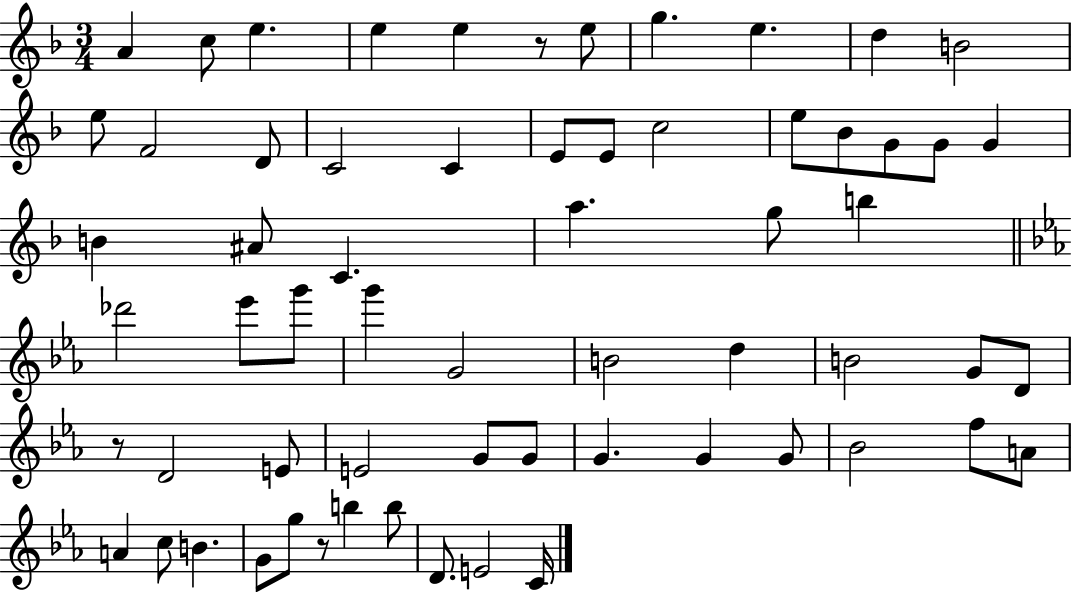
X:1
T:
M:3/4
L:1/8
K:F
A2 c e3 | e2 e2 z e | g3 e3 | d2 =B4 |
e F4 D | C4 C2 | E E c4 | e B G G G2 |
=B2 ^A C3 | a3 g =b2 ||
K:Cm
_d'4 e' g' | g'2 G4 | =B4 d2 | =B4 G D |
z D4 =E | =E4 G G | G3 G2 G | B4 f =A |
=A2 c =B3 | G g z =b2 =b | D3/2 =E4 C/2 |]